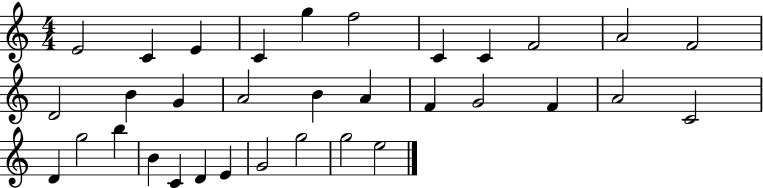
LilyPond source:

{
  \clef treble
  \numericTimeSignature
  \time 4/4
  \key c \major
  e'2 c'4 e'4 | c'4 g''4 f''2 | c'4 c'4 f'2 | a'2 f'2 | \break d'2 b'4 g'4 | a'2 b'4 a'4 | f'4 g'2 f'4 | a'2 c'2 | \break d'4 g''2 b''4 | b'4 c'4 d'4 e'4 | g'2 g''2 | g''2 e''2 | \break \bar "|."
}